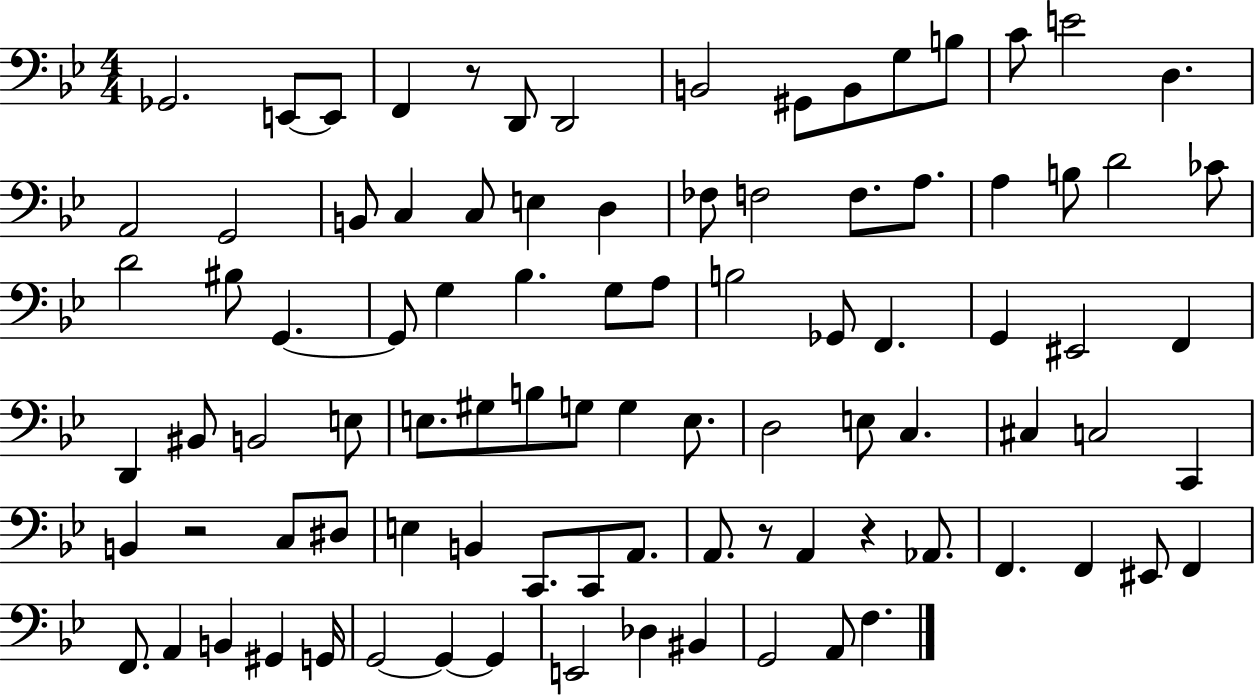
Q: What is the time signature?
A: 4/4